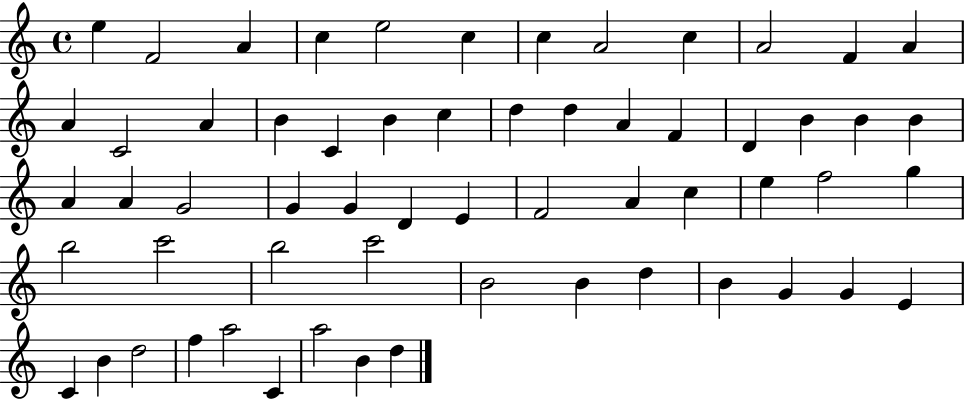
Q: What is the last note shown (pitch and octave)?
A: D5